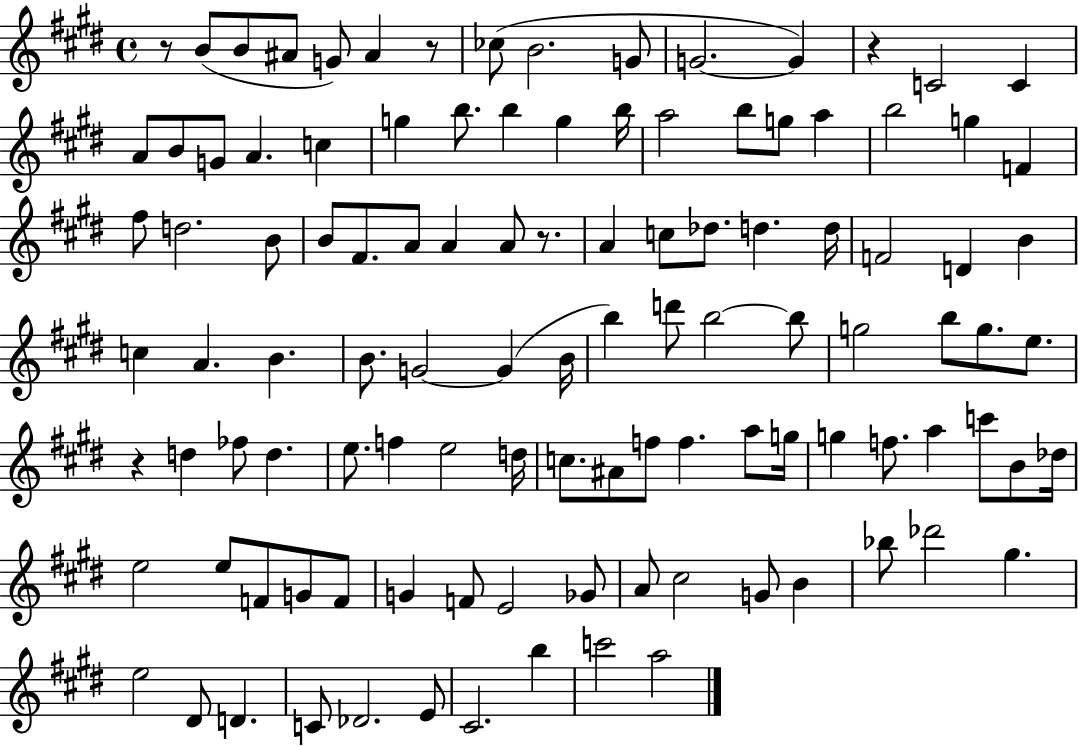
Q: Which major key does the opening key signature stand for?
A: E major